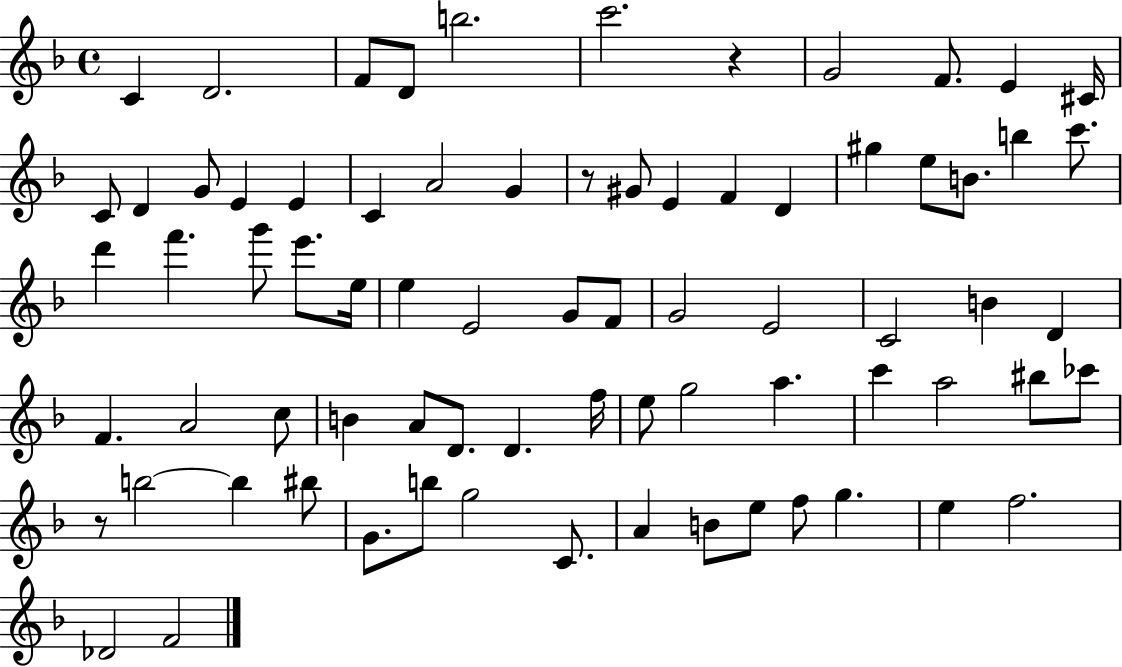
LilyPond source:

{
  \clef treble
  \time 4/4
  \defaultTimeSignature
  \key f \major
  c'4 d'2. | f'8 d'8 b''2. | c'''2. r4 | g'2 f'8. e'4 cis'16 | \break c'8 d'4 g'8 e'4 e'4 | c'4 a'2 g'4 | r8 gis'8 e'4 f'4 d'4 | gis''4 e''8 b'8. b''4 c'''8. | \break d'''4 f'''4. g'''8 e'''8. e''16 | e''4 e'2 g'8 f'8 | g'2 e'2 | c'2 b'4 d'4 | \break f'4. a'2 c''8 | b'4 a'8 d'8. d'4. f''16 | e''8 g''2 a''4. | c'''4 a''2 bis''8 ces'''8 | \break r8 b''2~ b''4 bis''8 | g'8. b''8 g''2 c'8. | a'4 b'8 e''8 f''8 g''4. | e''4 f''2. | \break des'2 f'2 | \bar "|."
}